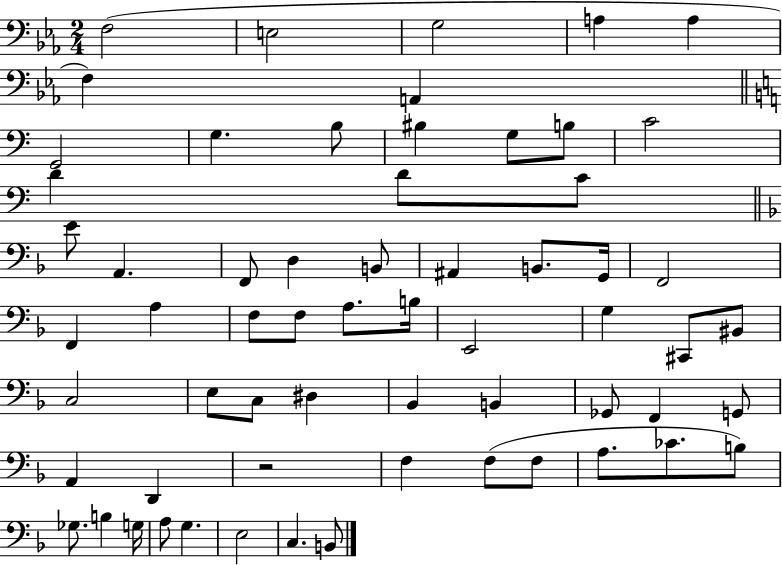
{
  \clef bass
  \numericTimeSignature
  \time 2/4
  \key ees \major
  f2( | e2 | g2 | a4 a4 | \break f4) a,4 | \bar "||" \break \key c \major g,2 | g4. b8 | bis4 g8 b8 | c'2 | \break d'4 d'8 c'8 | \bar "||" \break \key d \minor e'8 a,4. | f,8 d4 b,8 | ais,4 b,8. g,16 | f,2 | \break f,4 a4 | f8 f8 a8. b16 | e,2 | g4 cis,8 bis,8 | \break c2 | e8 c8 dis4 | bes,4 b,4 | ges,8 f,4 g,8 | \break a,4 d,4 | r2 | f4 f8( f8 | a8. ces'8. b8) | \break ges8. b4 g16 | a8 g4. | e2 | c4. b,8 | \break \bar "|."
}